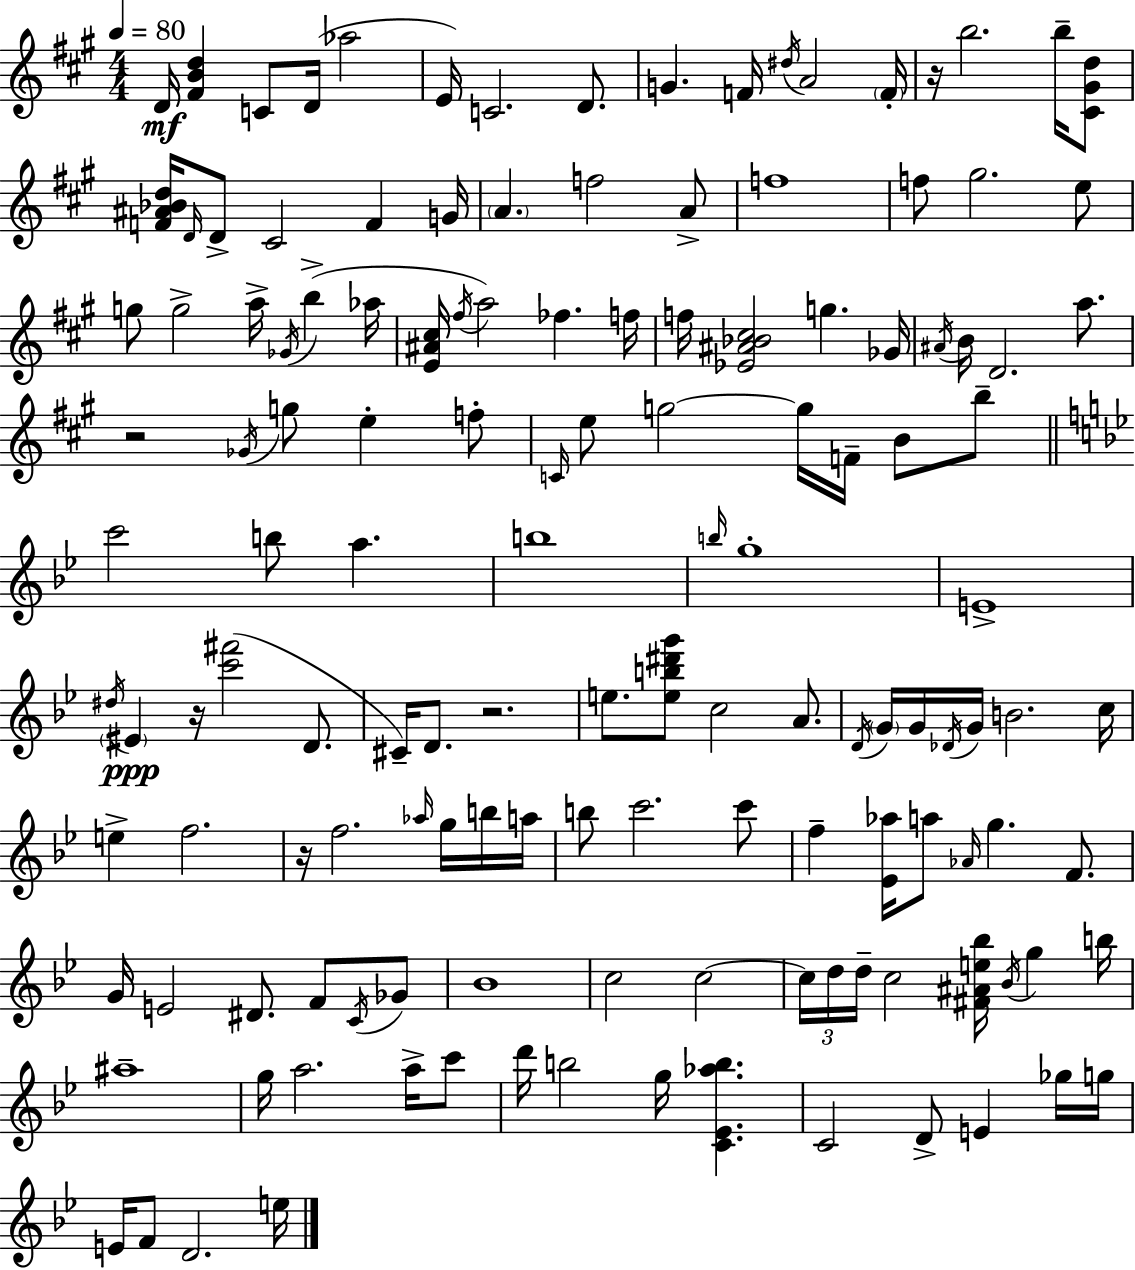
X:1
T:
M:4/4
L:1/8
Q:1/4=80
K:A
!mf!D/2 [FBd]2 =C (D/2 _a4 | E/2) =C6 D3/2 | =G3 =F/2 {/^d/2} A4 .=F/2 | z/2 b6 !tenuto!b/2 [CGd] |
[=F^A_Bd]/2 {D/2} !accent!D C4 =F2 =G/2 | A3 =f4 !accent!A | =f8 | =f g6 e |
=g !accent!=g4 !accent!a/2 {/_G/2} (!accent!b2 _a/2 | [E^Ac]/2 {/f/2} =a4) _f3 =f/2 | =f/2 [_E^A_Bc]4 =g3 _G/2 | {/^A/2} B/2 D6 =a3/2 |
z4 {/_G/2} =g .e2 .=f | {=C/2} e =g4- =g/2 !tenuto!=F/2 B !tenuto!b ||
K:Bb
c'4 =b a3 | =b8 | {=b/2} .g8 | !accent!=E8 |
{/^d/2} !ppp!^E2 z/2 ([c'^f']4 =D3/2 | !tenuto!^C/2) D3/2 z6 | =e3/2 [=e=b^d'g'] c4 A3/2 | {/D/2} G/2 G/2 {/_D/2} G/2 =B6 c/2 |
!accent!=e2 f6 | z/2 f6 {_a/2} g/2 =b/2 =a/2 | =b c'6 c' | !tenuto!f2 [E_a]/2 =a {_A/2} g3 F3/2 |
G/2 =E4 ^D3/2 F {/C/2} _G | B8 | c4 c4- | (3c/2 d/2 !tenuto!d/2 c4 [^F^A=eb]/2 {/B/2} g2 =b/2 |
!tenuto!^a8 | g/2 a6 !accent!a/2 c' | d'/2 =b4 g/2 [CE_a=b]3 | C4 !accent!D =E2 _g/2 =g/2 |
=E/2 F D6 =e/2 |]